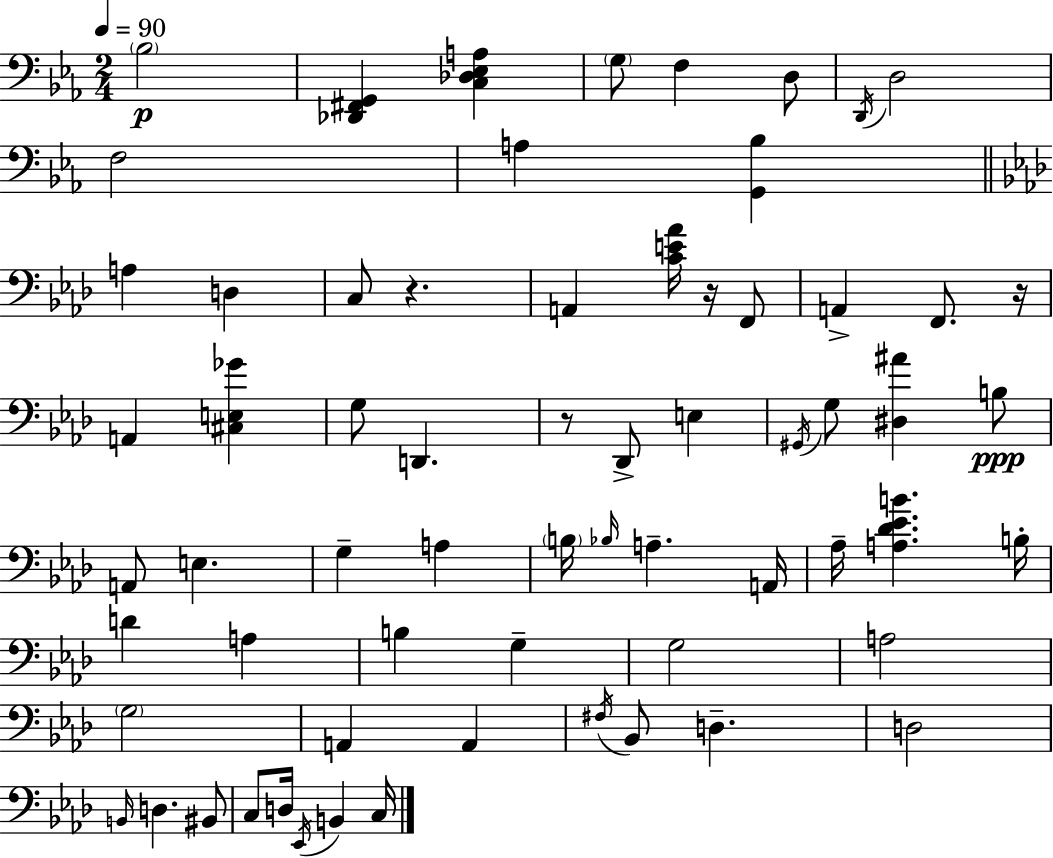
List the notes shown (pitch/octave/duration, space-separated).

Bb3/h [Db2,F#2,G2]/q [C3,Db3,Eb3,A3]/q G3/e F3/q D3/e {D2/s} D3/h F3/h A3/q [G2,Bb3]/q A3/q D3/q C3/e R/q. A2/q [C4,E4,Ab4]/s R/s F2/e A2/q F2/e. R/s A2/q [C#3,E3,Gb4]/q G3/e D2/q. R/e Db2/e E3/q {G#2/s} G3/e [D#3,A#4]/q B3/e A2/e E3/q. G3/q A3/q B3/s {Bb3/s} A3/q. A2/s Ab3/s [A3,Db4,Eb4,B4]/q. B3/s D4/q A3/q B3/q G3/q G3/h A3/h G3/h A2/q A2/q {F#3/s} Bb2/e D3/q. D3/h {B2/s} D3/q. B#2/e C3/e D3/s {Eb2/s} B2/q C3/s